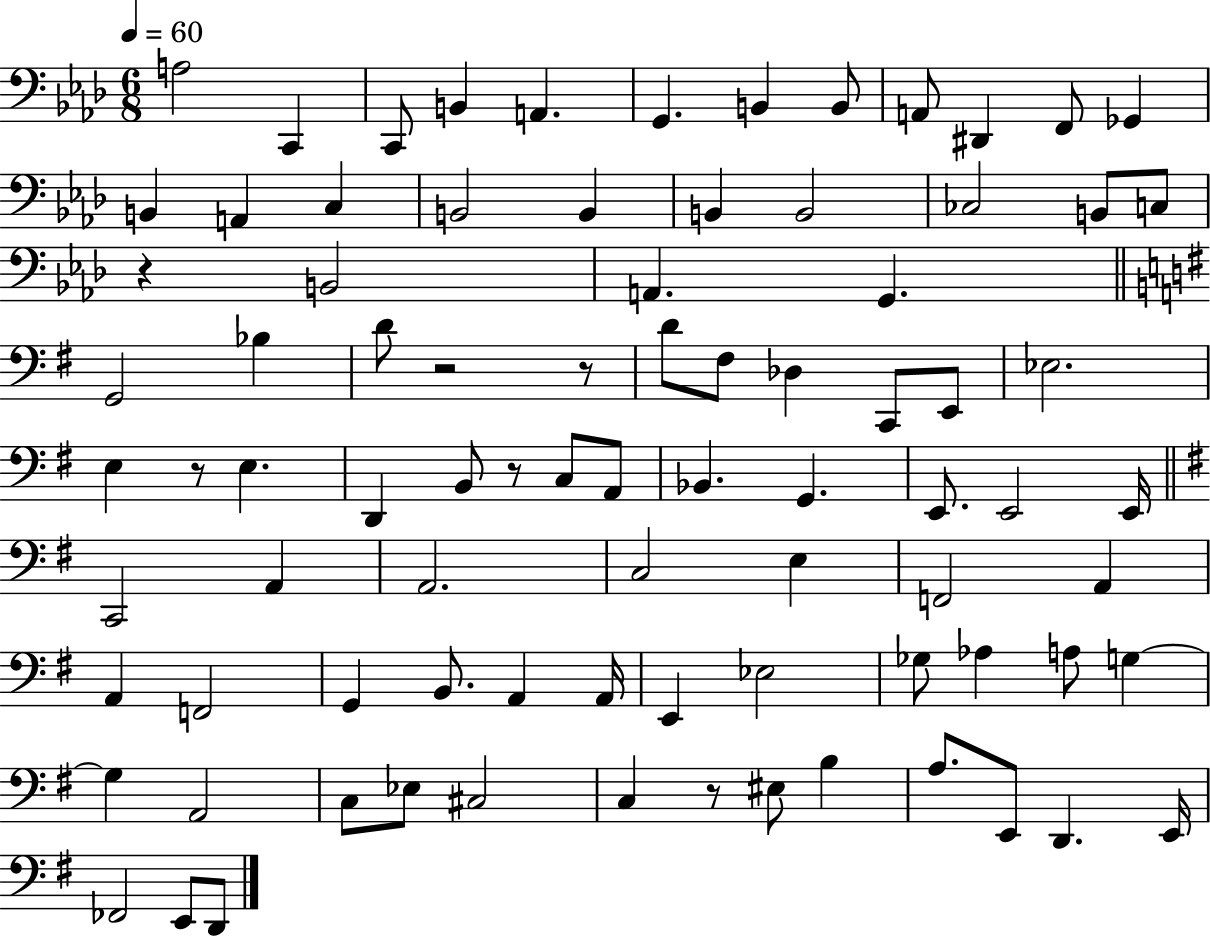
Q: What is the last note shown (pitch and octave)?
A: D2